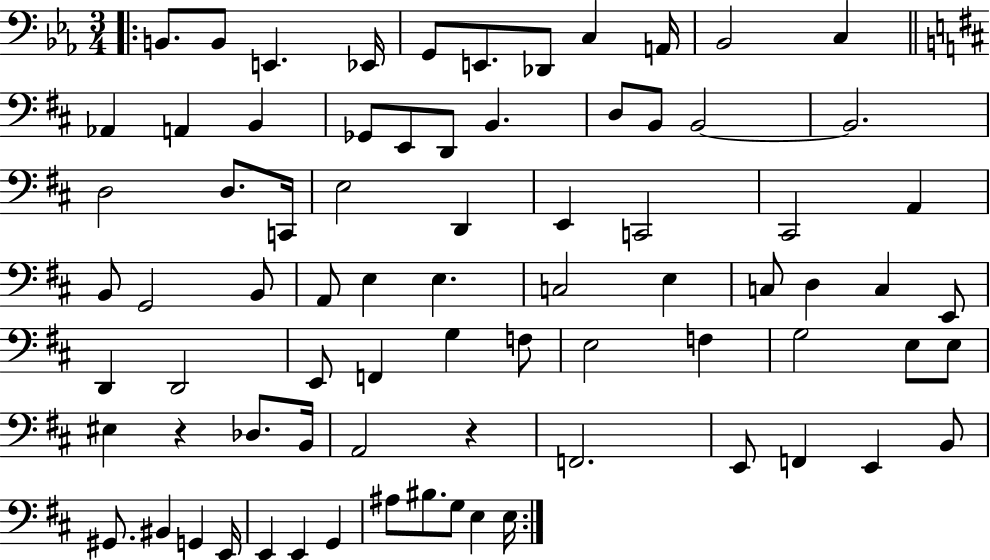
B2/e. B2/e E2/q. Eb2/s G2/e E2/e. Db2/e C3/q A2/s Bb2/h C3/q Ab2/q A2/q B2/q Gb2/e E2/e D2/e B2/q. D3/e B2/e B2/h B2/h. D3/h D3/e. C2/s E3/h D2/q E2/q C2/h C#2/h A2/q B2/e G2/h B2/e A2/e E3/q E3/q. C3/h E3/q C3/e D3/q C3/q E2/e D2/q D2/h E2/e F2/q G3/q F3/e E3/h F3/q G3/h E3/e E3/e E#3/q R/q Db3/e. B2/s A2/h R/q F2/h. E2/e F2/q E2/q B2/e G#2/e. B#2/q G2/q E2/s E2/q E2/q G2/q A#3/e B#3/e. G3/e E3/q E3/s